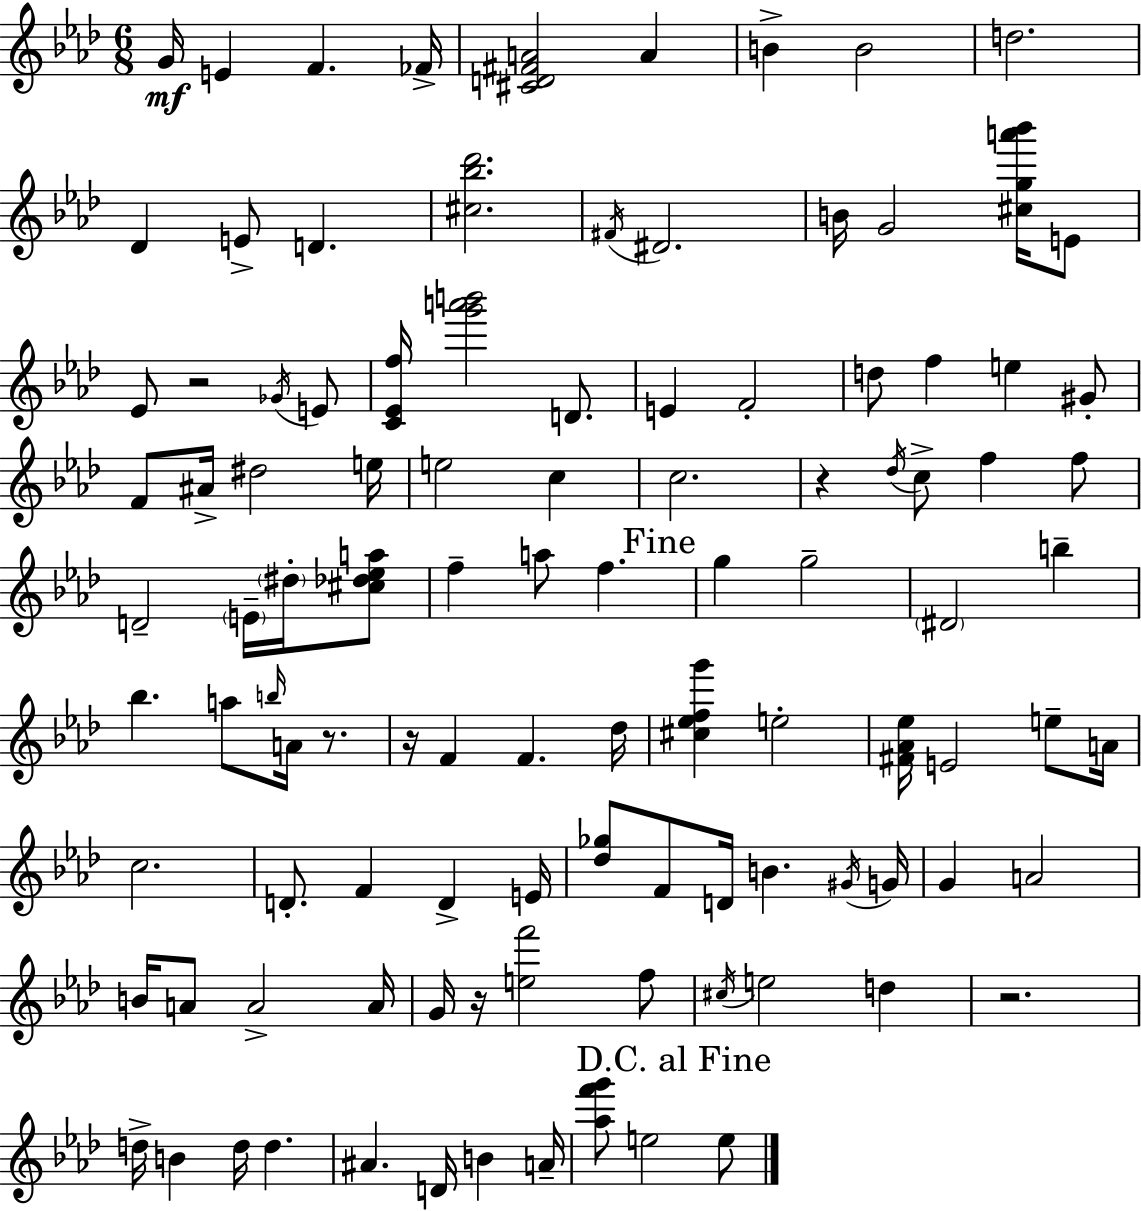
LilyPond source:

{
  \clef treble
  \numericTimeSignature
  \time 6/8
  \key f \minor
  g'16\mf e'4 f'4. fes'16-> | <cis' d' fis' a'>2 a'4 | b'4-> b'2 | d''2. | \break des'4 e'8-> d'4. | <cis'' bes'' des'''>2. | \acciaccatura { fis'16 } dis'2. | b'16 g'2 <cis'' g'' a''' bes'''>16 e'8 | \break ees'8 r2 \acciaccatura { ges'16 } e'8 | <c' ees' f''>16 <g''' a''' b'''>2 d'8. | e'4 f'2-. | d''8 f''4 e''4 gis'8-. | \break f'8 ais'16-> dis''2 e''16 | e''2 c''4 | c''2. | r4 \acciaccatura { des''16 } c''8-> f''4 f''8 | \break d'2-- \parenthesize e'16-- \parenthesize dis''16-. <cis'' des'' ees'' a''>8 | f''4-- a''8 f''4. | \once \override Score.RehearsalMark.break-visibility = #begin-of-line-invisible \once \override Score.RehearsalMark.self-alignment-X = #RIGHT \mark "Fine" g''4 g''2-- | \parenthesize dis'2 b''4-- | \break bes''4. a''8 \grace { b''16 } a'16 r8. | r16 f'4 f'4. des''16 | <cis'' ees'' f'' g'''>4 e''2-. | <fis' aes' ees''>16 e'2 e''8-- a'16 | \break c''2. | d'8.-. f'4 d'4-> e'16 | <des'' ges''>8 f'8 d'16 b'4. \acciaccatura { gis'16 } g'16 | g'4 a'2 | \break b'16 a'8 a'2-> a'16 | g'16 r16 <e'' f'''>2 f''8 | \acciaccatura { cis''16 } e''2 d''4 | r2. | \break d''16-> b'4 d''16 d''4. | ais'4. d'16 b'4 a'16-- | <aes'' f''' g'''>8 e''2 e''8 | \once \override Score.RehearsalMark.break-visibility = #begin-of-line-invisible \once \override Score.RehearsalMark.self-alignment-X = #RIGHT \mark "D.C. al Fine" \bar "|."
}